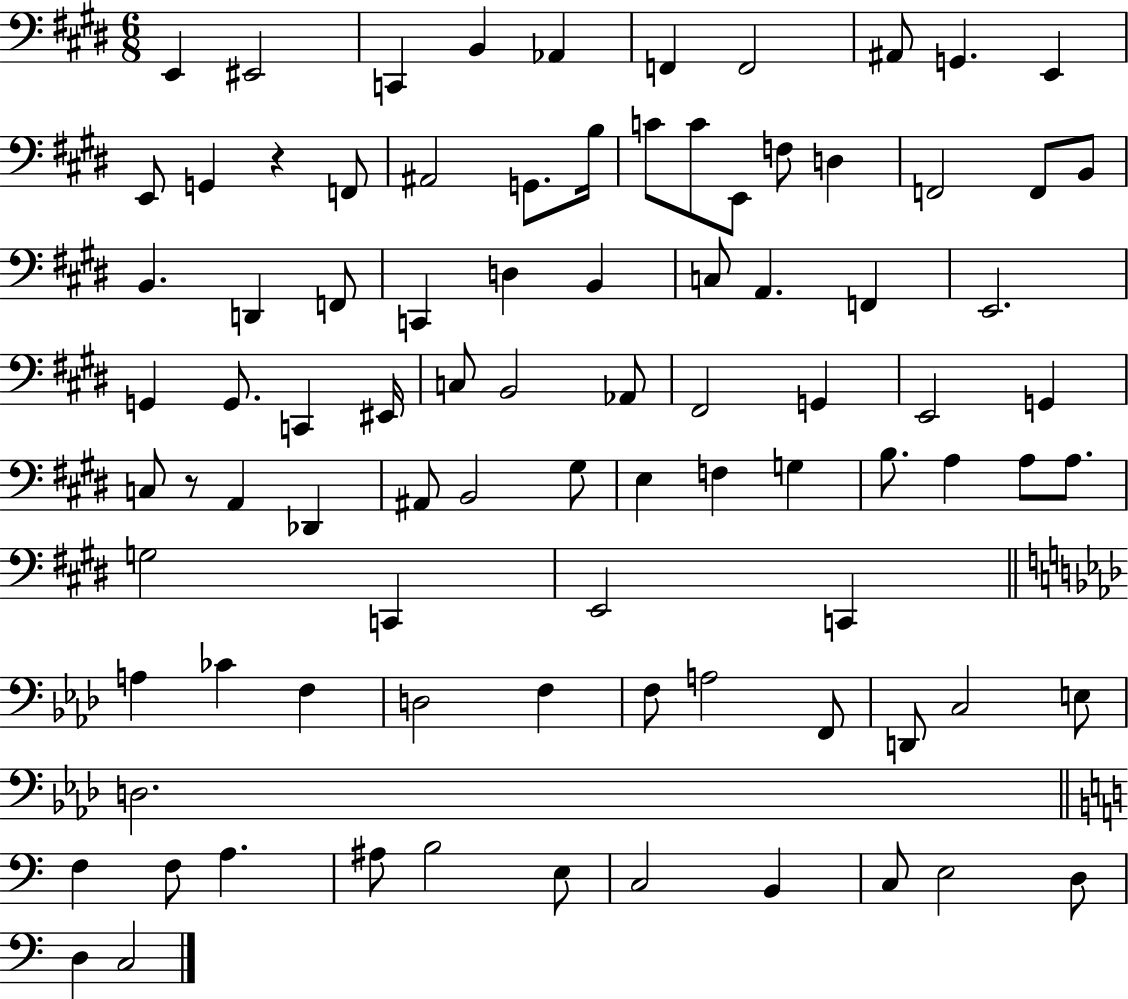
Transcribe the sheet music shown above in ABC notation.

X:1
T:
M:6/8
L:1/8
K:E clef=bass
E,,2 ^E,,4 | =C,,2 B,,2 _A,,2 | =F,,2 =F,,4 | ^A,, =G,,3 E,,2 |
E,, =G,,2 z2 =F,, | ^A,,4 =G,,3/2 B,/2 | =C =C E,, =F, =D,2 | =F,,4 =F,, B,, |
B,,3 =D,,2 =F,, | =C,,2 =D,2 B,,2 | =C, A,,3 =F,,2 | E,,6 |
=G,,2 =G,,3/2 =C,,2 ^E,,/2 | =C, B,,4 _A,, | F,,4 =G,,2 | E,,4 =G,,2 |
=C, z A,,2 _D,,2 | ^A,, B,,4 G, | E,2 =F,2 =G,2 | B,3/2 A,2 A, A,3/2 |
=G,4 =C,,2 | E,,4 =C,,2 ||
K:Ab clef=bass
=A,2 _C2 F,2 | =D,4 F,2 | F, =A,4 F,, | =D,, C,4 =E, |
=D,6 ||
K:C clef=bass
F,2 F, A,3 | ^A, B,4 E, | C,4 B,,2 | C, E,4 D, |
D,2 C,4 |]